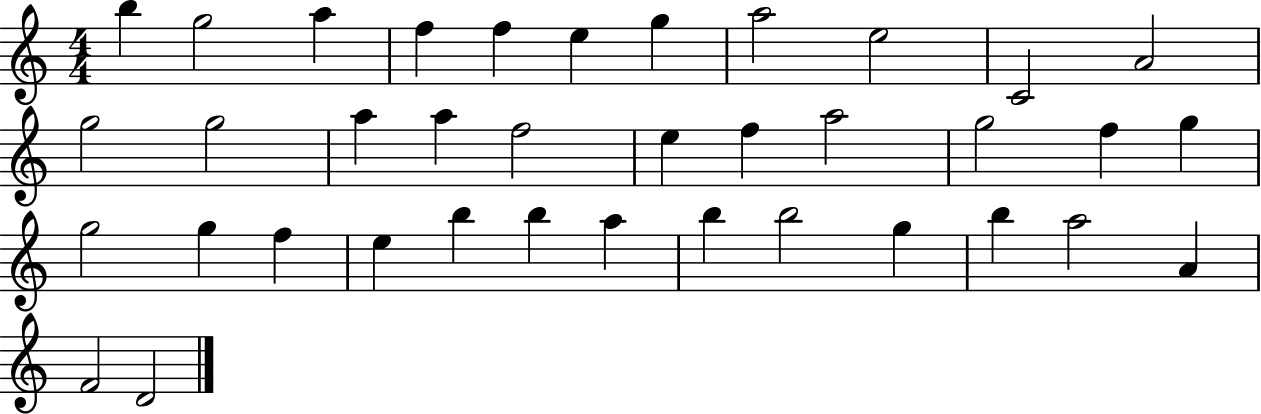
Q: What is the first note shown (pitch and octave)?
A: B5